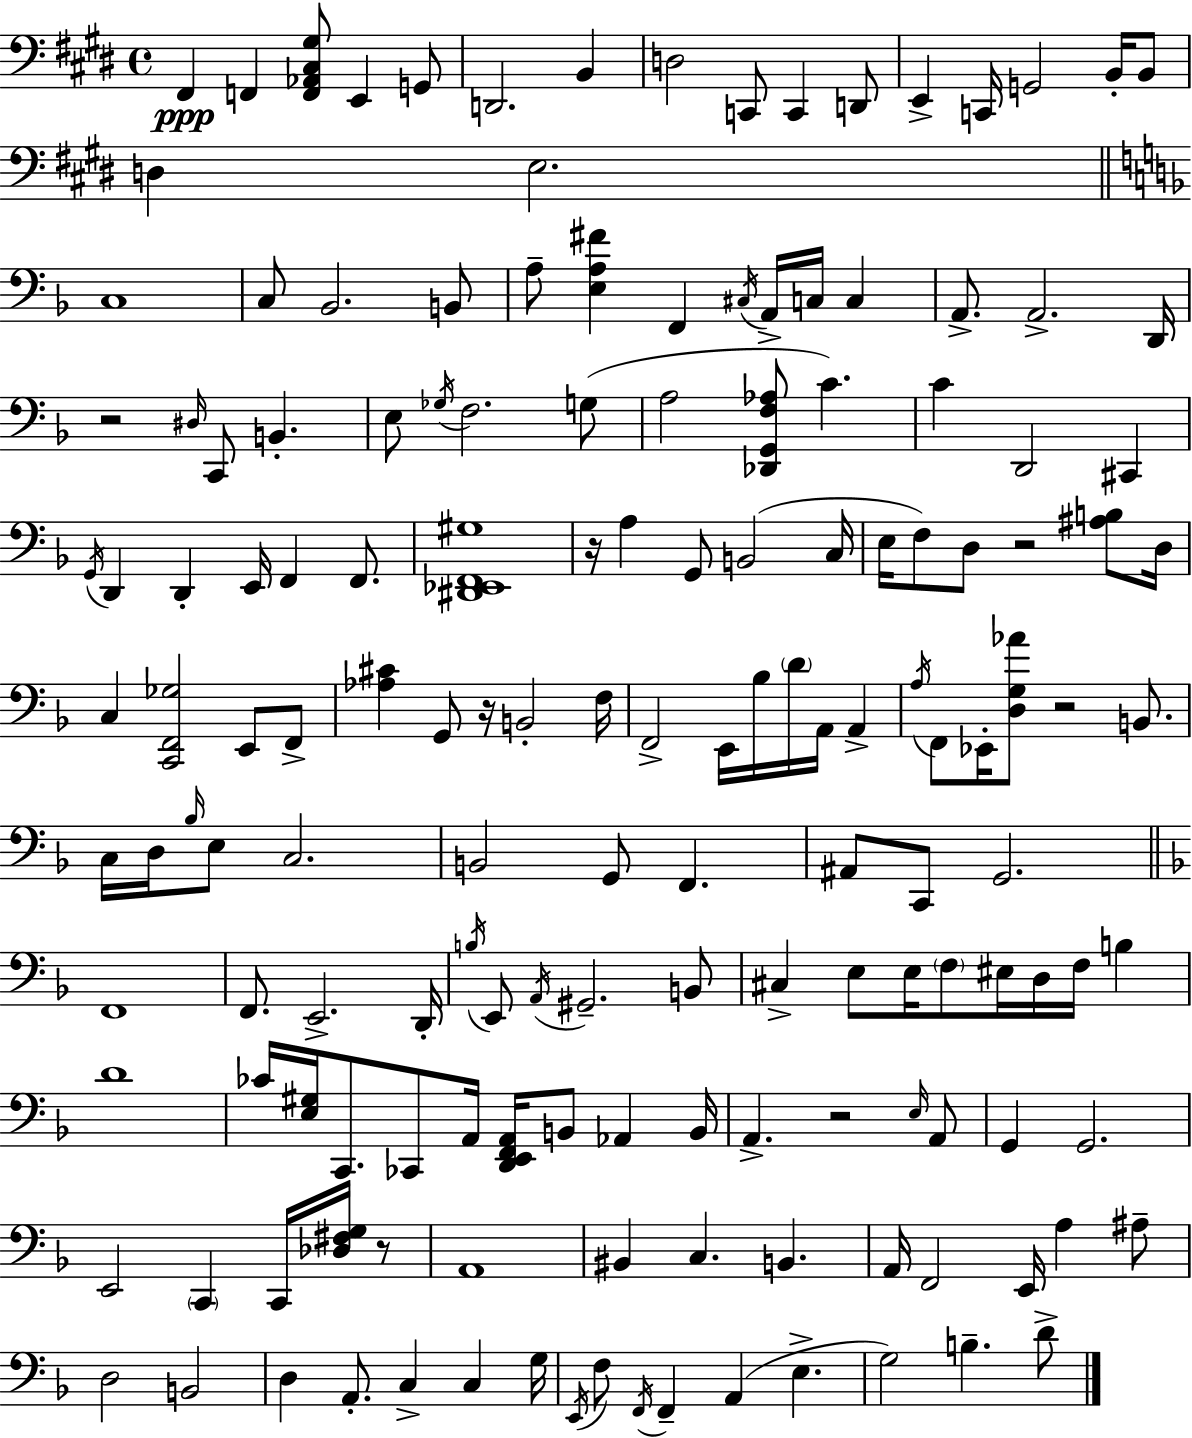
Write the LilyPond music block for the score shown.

{
  \clef bass
  \time 4/4
  \defaultTimeSignature
  \key e \major
  fis,4\ppp f,4 <f, aes, cis gis>8 e,4 g,8 | d,2. b,4 | d2 c,8 c,4 d,8 | e,4-> c,16 g,2 b,16-. b,8 | \break d4 e2. | \bar "||" \break \key f \major c1 | c8 bes,2. b,8 | a8-- <e a fis'>4 f,4 \acciaccatura { cis16 } a,16-> c16 c4 | a,8.-> a,2.-> d,16 | \break r2 \grace { dis16 } c,8 b,4.-. | e8 \acciaccatura { ges16 } f2. g8( | a2 <des, g, f aes>8 c'4.) | c'4 d,2 cis,4 | \break \acciaccatura { g,16 } d,4 d,4-. e,16 f,4 f,8. | <dis, ees, f, gis>1 | r16 a4 g,8 b,2( c16 | e16 f8) d8 r2 <ais b>8 d16 | \break c4 <c, f, ges>2 e,8 f,8-> | <aes cis'>4 g,8 r16 b,2-. f16 | f,2-> e,16 bes16 \parenthesize d'16 a,16 a,4-> | \acciaccatura { a16 } f,8 ees,16-. <d g aes'>8 r2 b,8. | \break c16 d16 \grace { bes16 } e8 c2. | b,2 g,8 f,4. | ais,8 c,8 g,2. | \bar "||" \break \key d \minor f,1 | f,8. e,2.-> d,16-. | \acciaccatura { b16 } e,8 \acciaccatura { a,16 } gis,2.-- b,8 | cis4-> e8 e16 \parenthesize f8 eis16 d16 f16 b4 | \break d'1 | ces'16 <e gis>16 c,8. ces,8 a,16 <d, e, f, a,>16 b,8 aes,4 b,16 | a,4.-> r2 \grace { e16 } a,8 | g,4 g,2. | \break e,2 \parenthesize c,4 c,16 <des fis g>16 r8 | a,1 | bis,4 c4. b,4. | a,16 f,2 e,16 a4 ais8-- | \break d2 b,2 | d4 a,8.-. c4-> c4 g16 | \acciaccatura { e,16 } f8 \acciaccatura { f,16 } f,4-- a,4( e4.-> | g2) b4.-- d'8-> | \break \bar "|."
}